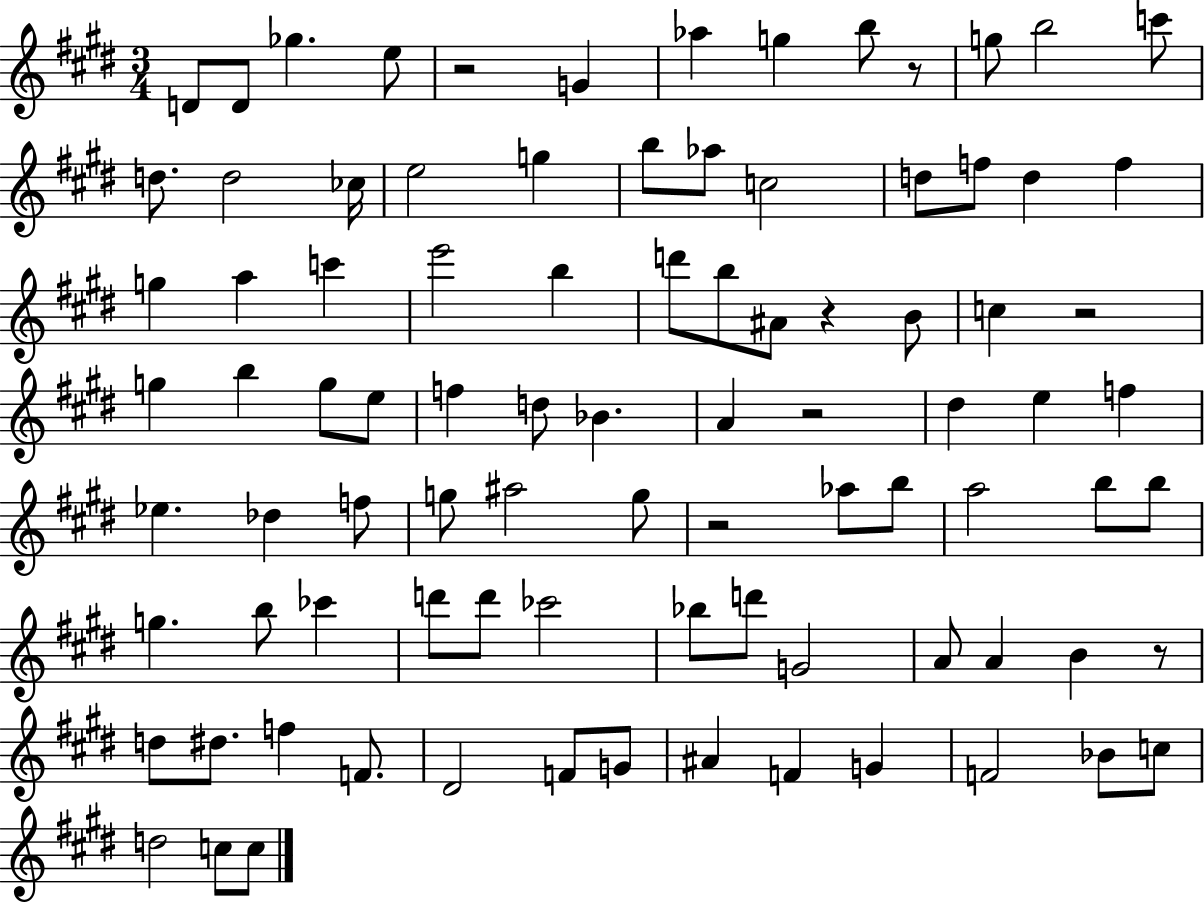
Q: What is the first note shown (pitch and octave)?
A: D4